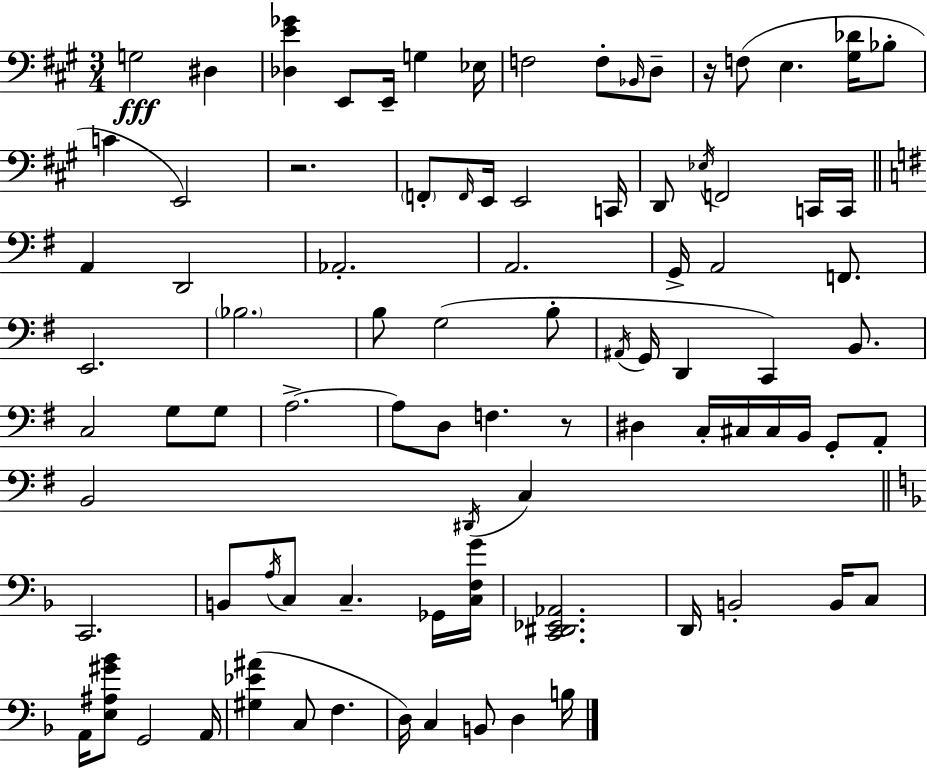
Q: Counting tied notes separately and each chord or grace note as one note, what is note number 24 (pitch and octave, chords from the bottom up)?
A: Eb3